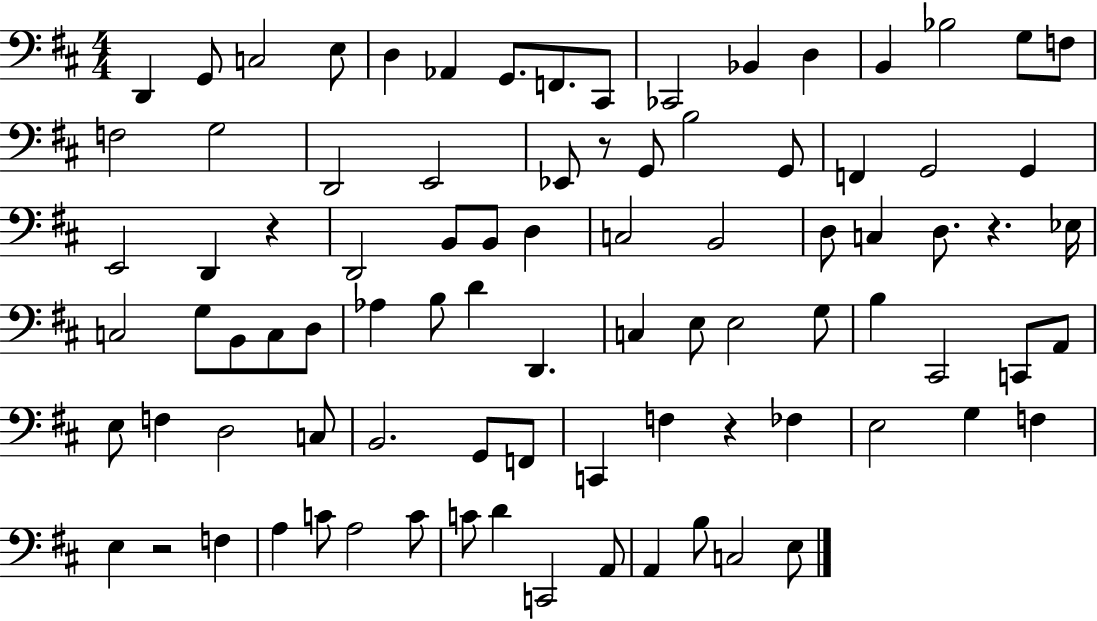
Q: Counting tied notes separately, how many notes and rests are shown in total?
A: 88